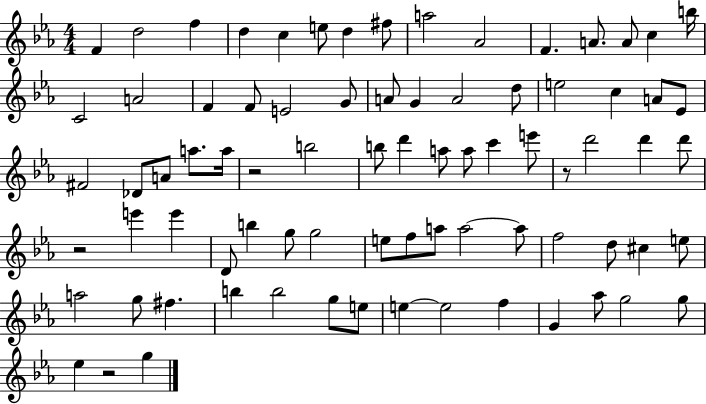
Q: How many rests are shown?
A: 4